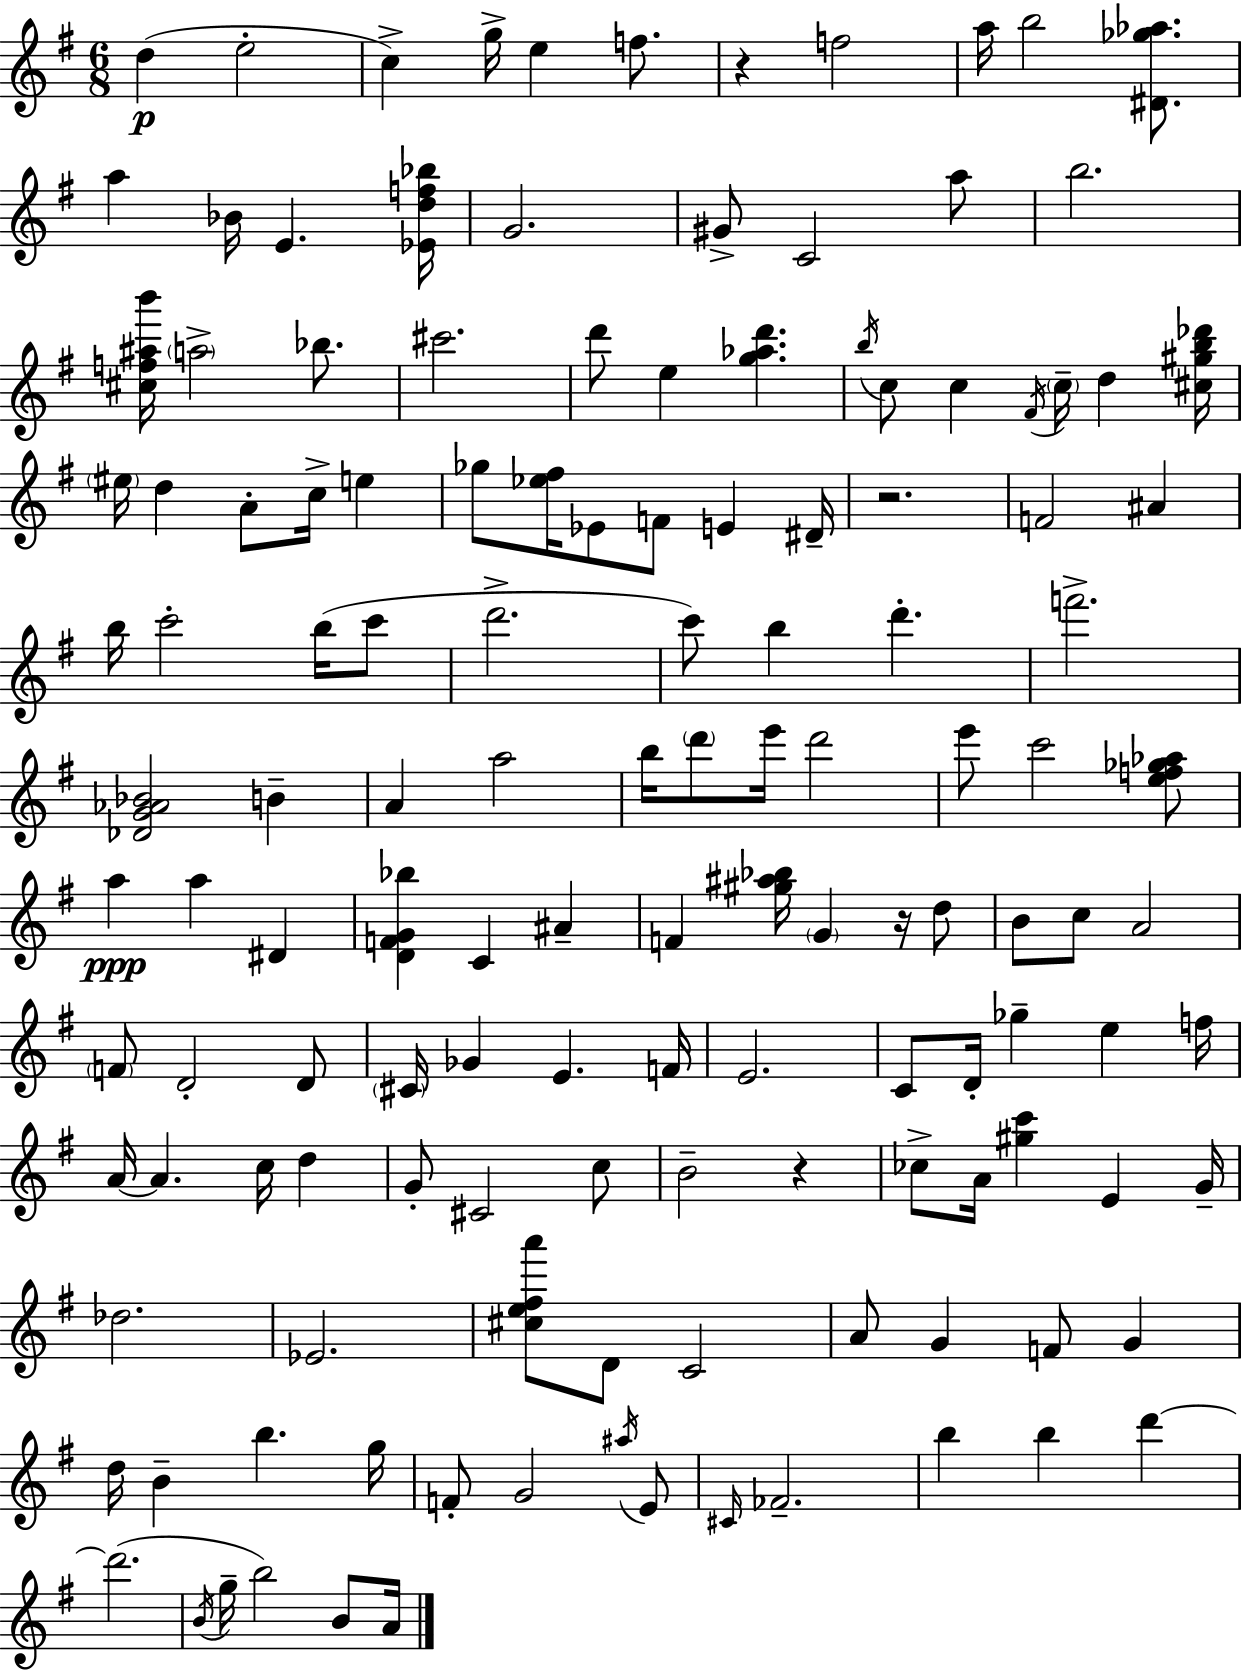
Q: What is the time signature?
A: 6/8